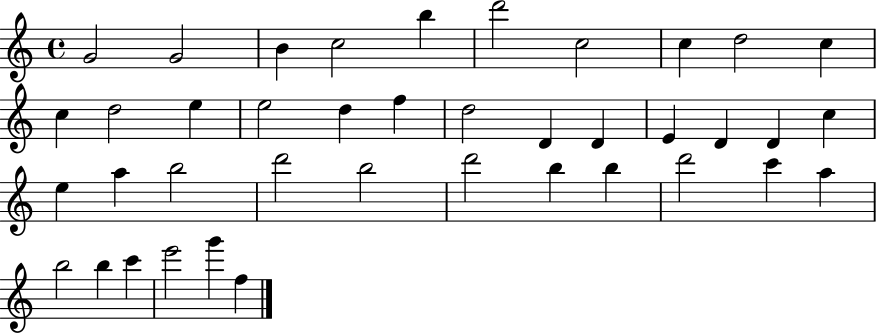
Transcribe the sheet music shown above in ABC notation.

X:1
T:
M:C
L:1/8
K:C
G4 G4 | B2 c4 b2 | d'4 c4 | c2 d4 c2 |
c2 d4 e2 | e4 d2 f2 | d4 D2 D2 | E2 D2 D2 c2 |
e2 a2 b4 | d'4 b4 | d'4 b2 b2 | d'4 c'2 a2 |
b4 b2 c'2 | e'4 g'2 f2 |]